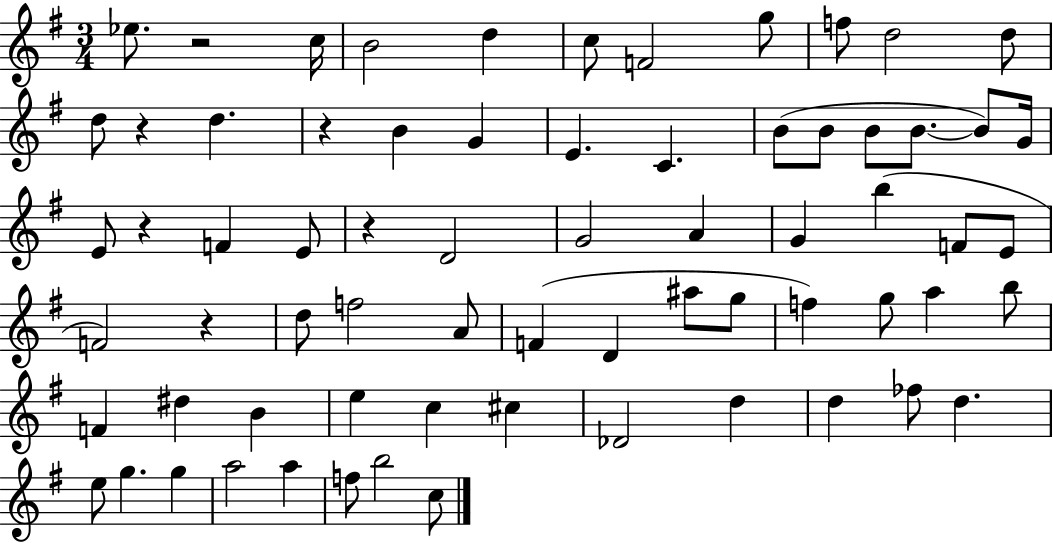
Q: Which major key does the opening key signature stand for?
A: G major